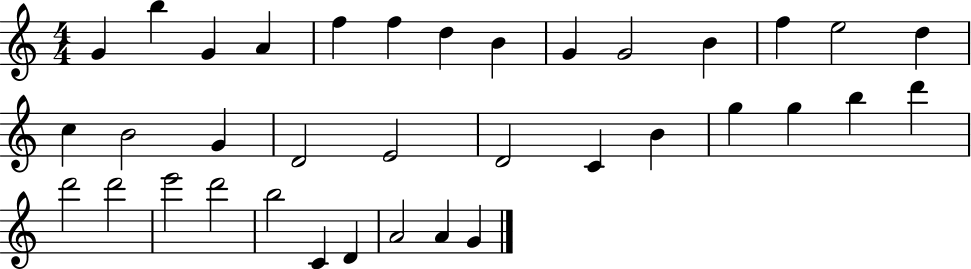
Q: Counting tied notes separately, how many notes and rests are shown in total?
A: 36